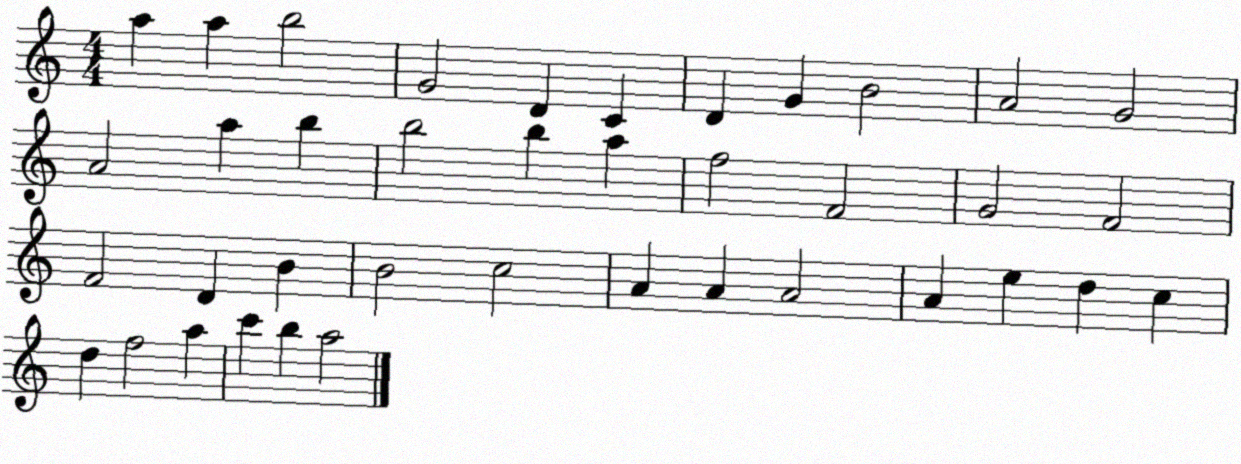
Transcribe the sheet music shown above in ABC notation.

X:1
T:
M:4/4
L:1/8
K:C
a2 a2 b4 | G4 D2 C2 | D2 G2 B4 | A4 G4 |
A4 a2 b2 | b4 b2 a2 | f4 F4 | G4 F4 |
F4 D2 B2 | B4 c4 | A2 A2 A4 | A2 e2 d2 c2 |
d2 f4 a2 | c'2 b2 a4 |]